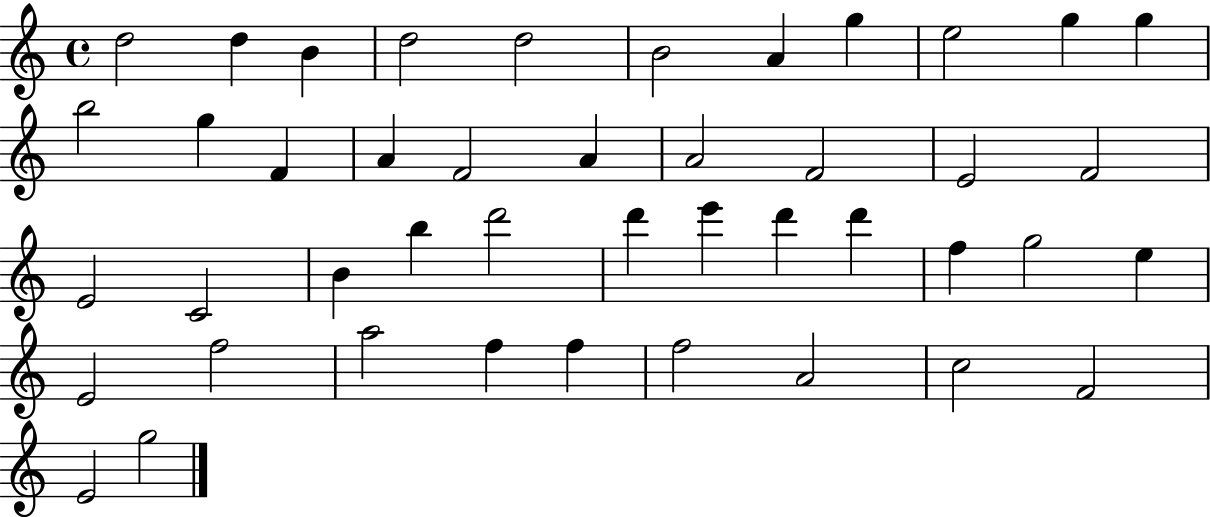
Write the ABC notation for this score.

X:1
T:
M:C
L:1/8
K:C
d4 d2 B2 | d4 d4 | B4 A2 g2 | e4 g2 g2 |
b4 g2 F2 | A2 F4 A2 | A4 F4 | E4 F4 |
E4 C4 | B2 b2 d'4 | d'2 e'2 d'2 d'2 | f2 g4 e2 |
E4 f4 | a4 f2 f2 | f4 A4 | c4 F4 |
E4 g4 |]